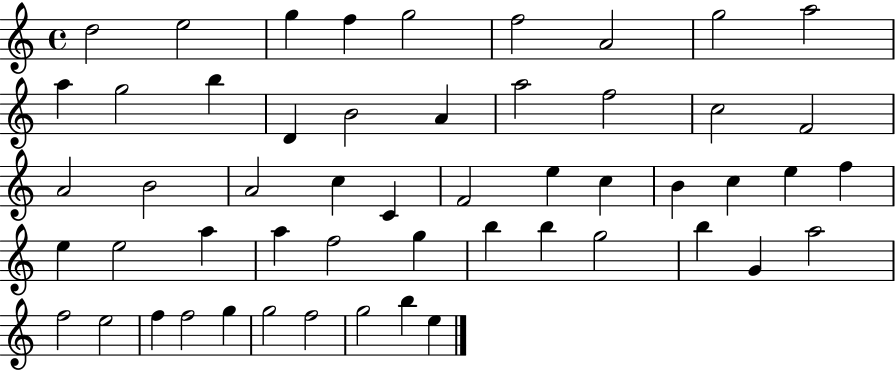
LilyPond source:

{
  \clef treble
  \time 4/4
  \defaultTimeSignature
  \key c \major
  d''2 e''2 | g''4 f''4 g''2 | f''2 a'2 | g''2 a''2 | \break a''4 g''2 b''4 | d'4 b'2 a'4 | a''2 f''2 | c''2 f'2 | \break a'2 b'2 | a'2 c''4 c'4 | f'2 e''4 c''4 | b'4 c''4 e''4 f''4 | \break e''4 e''2 a''4 | a''4 f''2 g''4 | b''4 b''4 g''2 | b''4 g'4 a''2 | \break f''2 e''2 | f''4 f''2 g''4 | g''2 f''2 | g''2 b''4 e''4 | \break \bar "|."
}